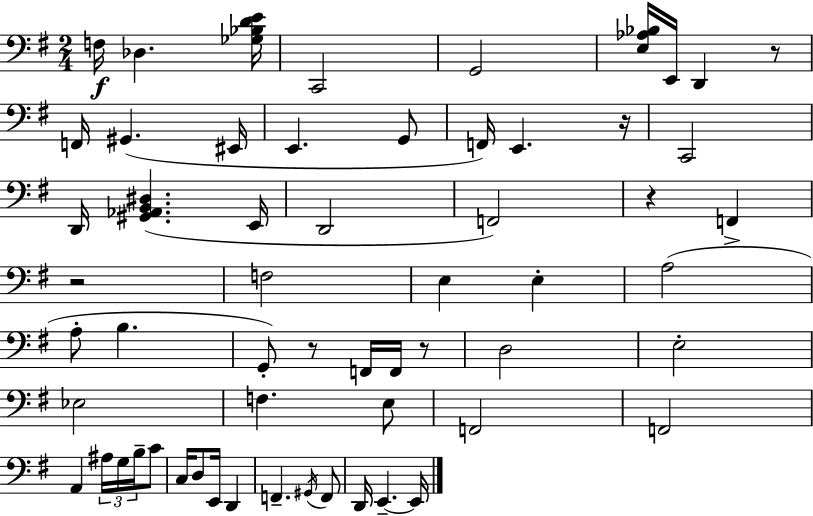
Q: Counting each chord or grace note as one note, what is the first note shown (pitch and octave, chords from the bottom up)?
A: F3